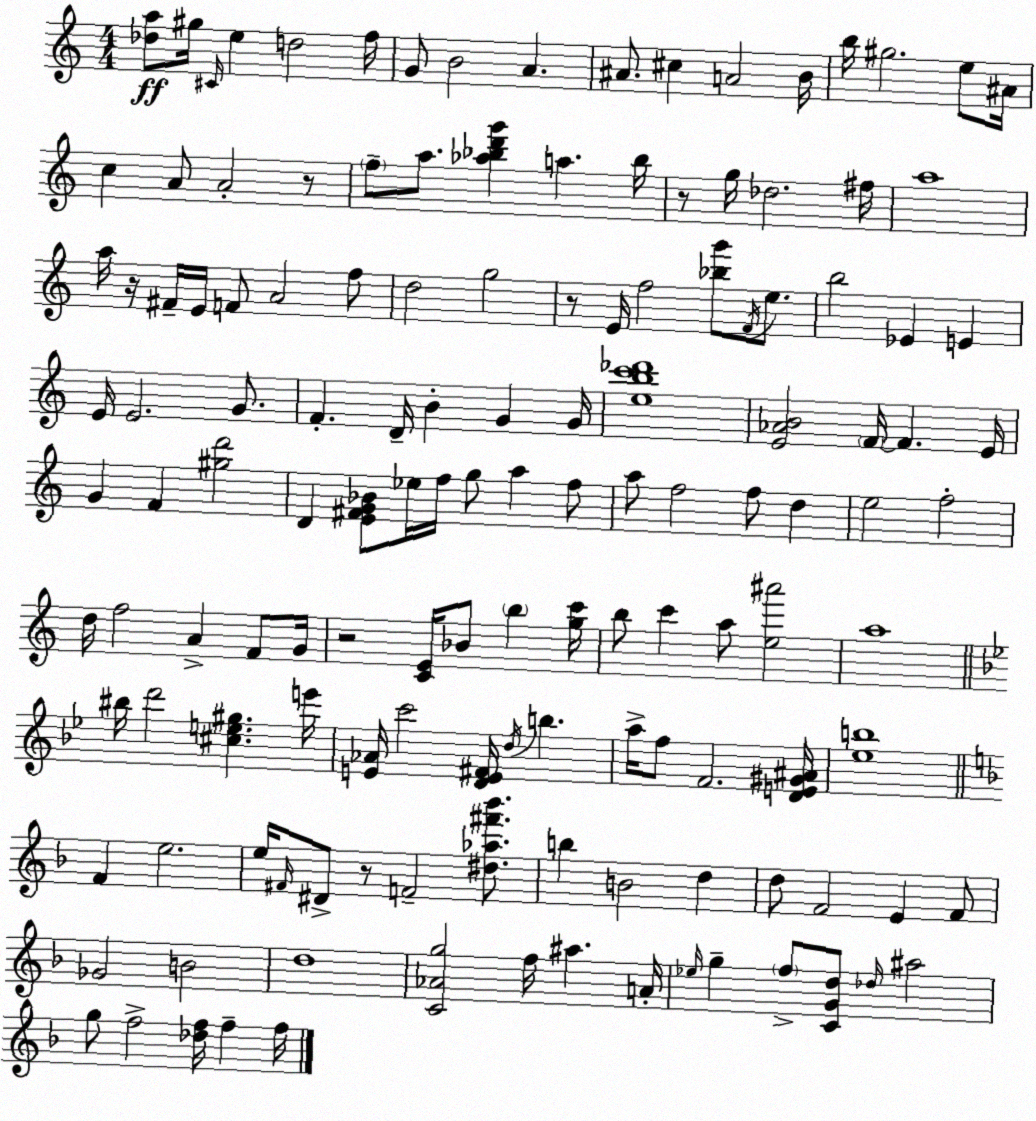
X:1
T:
M:4/4
L:1/8
K:C
!ff![_da] ^g/2 {^C/2} e2 =d4 f/2 | G B4 A3 | ^A3/2 ^c2 =A4 B/2 | b/2 ^g6 e ^A/2 |
c2 A .A4 z | !tenuto!f a3/2 [_a_bd'g']2 =a3 _b/2 | z g/2 _d6 ^f/2 | a8 |
a/2 z/2 !tenuto!^F/2 E/2 =F A4 =f | d4 g4 | z E/2 f4 [_bg'] {/F/2} e3/2 | b4 _E2 =E2 |
E/2 E6 G3/2 | .F3 !tenuto!D/2 .B2 G2 G/2 | [ebc'_d']8 | [E_AB]4 F/2- F3 E/2 |
G2 F2 [^gd']4 | D2 [E^FG_B] _e/2 =f/2 g a2 =f | a f4 f d2 | e4 .f4 |
d/2 f4 !accent!A2 F G/2 | z4 [CE]/2 _B =b2 [gc']/2 | b c'2 a [e^a']4 | a8 ||
K:Bb
^b/2 d'4 [^c=e^g]3 =e'/2 | [=E_A]/2 c'4 [D=E^F]/2 {/d/2} =b3 | !accent!a/2 f F6 [D=E^G^A]/2 | [e=b]8 ||
K:F
F2 e6 | e/2 {^F/2} !accent!^D z !tenuto!=F4 [^d_a^f'b']3/2 | =b2 =B4 d2 | d F4 E2 F |
_G4 =B4 | d8 | [C_Ag]4 f/2 ^a3 .=A/2 | {_e/2} !tenuto!g2 !accent!f [CGd] {_d/2} ^a4 |
g !accent!f4 [_df]/2 !tenuto!f2 f/2 |]